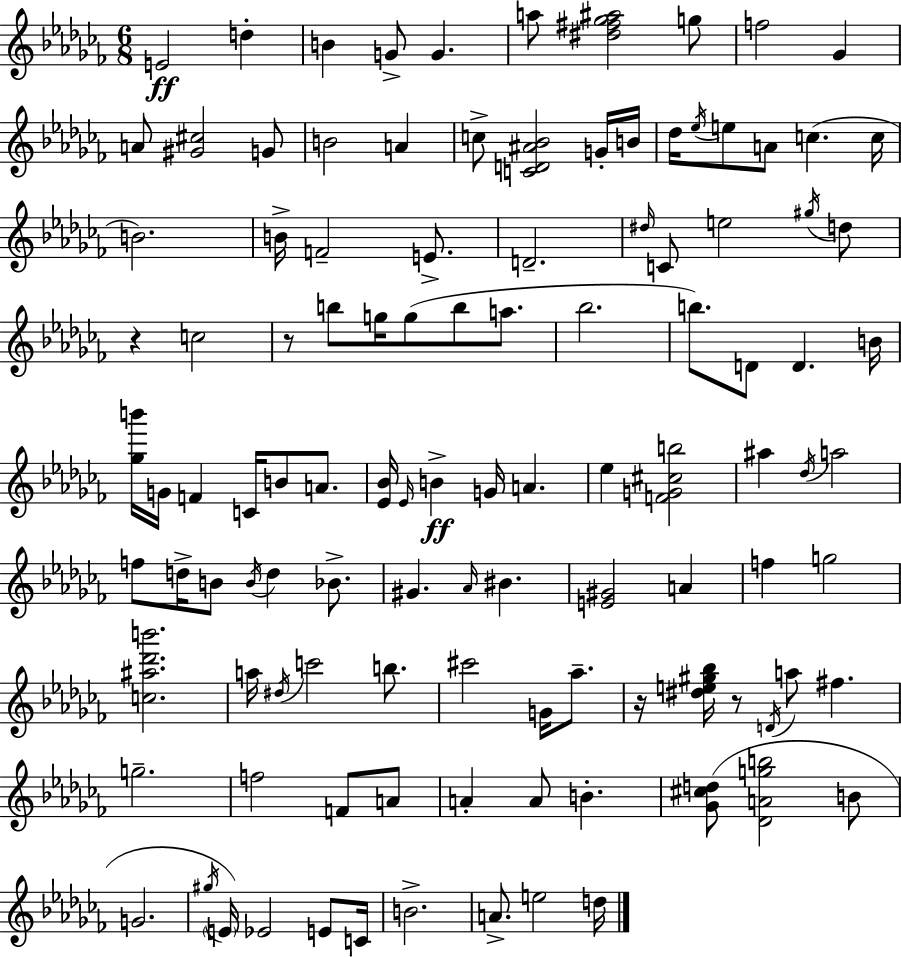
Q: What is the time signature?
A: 6/8